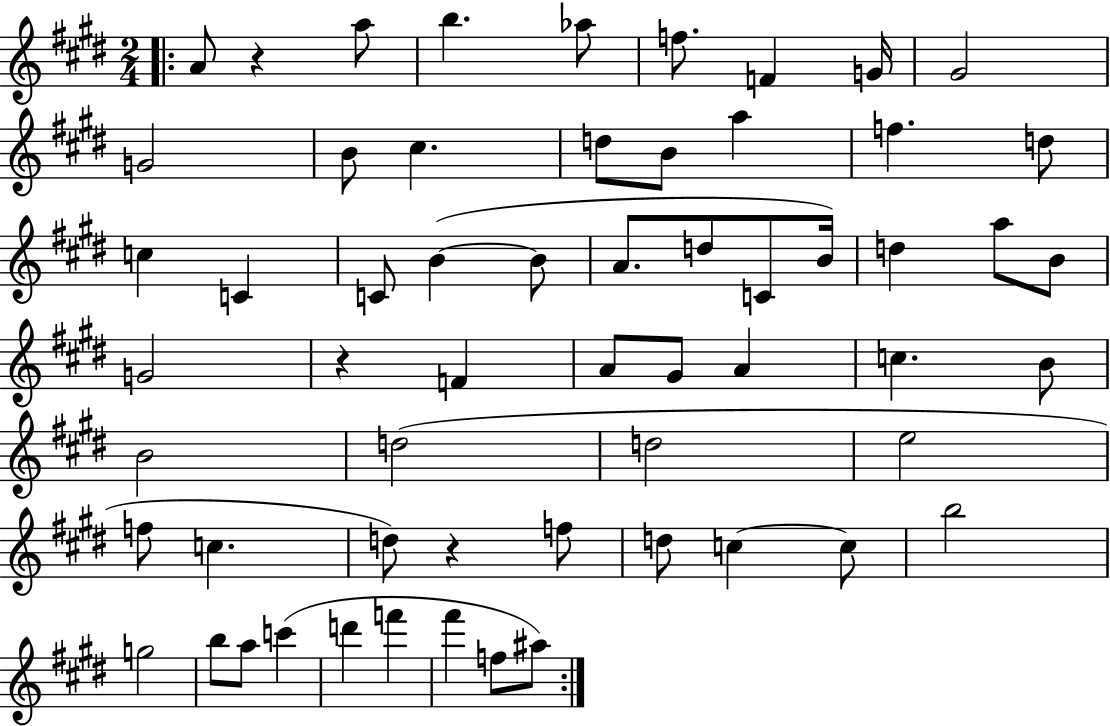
A4/e R/q A5/e B5/q. Ab5/e F5/e. F4/q G4/s G#4/h G4/h B4/e C#5/q. D5/e B4/e A5/q F5/q. D5/e C5/q C4/q C4/e B4/q B4/e A4/e. D5/e C4/e B4/s D5/q A5/e B4/e G4/h R/q F4/q A4/e G#4/e A4/q C5/q. B4/e B4/h D5/h D5/h E5/h F5/e C5/q. D5/e R/q F5/e D5/e C5/q C5/e B5/h G5/h B5/e A5/e C6/q D6/q F6/q F#6/q F5/e A#5/e